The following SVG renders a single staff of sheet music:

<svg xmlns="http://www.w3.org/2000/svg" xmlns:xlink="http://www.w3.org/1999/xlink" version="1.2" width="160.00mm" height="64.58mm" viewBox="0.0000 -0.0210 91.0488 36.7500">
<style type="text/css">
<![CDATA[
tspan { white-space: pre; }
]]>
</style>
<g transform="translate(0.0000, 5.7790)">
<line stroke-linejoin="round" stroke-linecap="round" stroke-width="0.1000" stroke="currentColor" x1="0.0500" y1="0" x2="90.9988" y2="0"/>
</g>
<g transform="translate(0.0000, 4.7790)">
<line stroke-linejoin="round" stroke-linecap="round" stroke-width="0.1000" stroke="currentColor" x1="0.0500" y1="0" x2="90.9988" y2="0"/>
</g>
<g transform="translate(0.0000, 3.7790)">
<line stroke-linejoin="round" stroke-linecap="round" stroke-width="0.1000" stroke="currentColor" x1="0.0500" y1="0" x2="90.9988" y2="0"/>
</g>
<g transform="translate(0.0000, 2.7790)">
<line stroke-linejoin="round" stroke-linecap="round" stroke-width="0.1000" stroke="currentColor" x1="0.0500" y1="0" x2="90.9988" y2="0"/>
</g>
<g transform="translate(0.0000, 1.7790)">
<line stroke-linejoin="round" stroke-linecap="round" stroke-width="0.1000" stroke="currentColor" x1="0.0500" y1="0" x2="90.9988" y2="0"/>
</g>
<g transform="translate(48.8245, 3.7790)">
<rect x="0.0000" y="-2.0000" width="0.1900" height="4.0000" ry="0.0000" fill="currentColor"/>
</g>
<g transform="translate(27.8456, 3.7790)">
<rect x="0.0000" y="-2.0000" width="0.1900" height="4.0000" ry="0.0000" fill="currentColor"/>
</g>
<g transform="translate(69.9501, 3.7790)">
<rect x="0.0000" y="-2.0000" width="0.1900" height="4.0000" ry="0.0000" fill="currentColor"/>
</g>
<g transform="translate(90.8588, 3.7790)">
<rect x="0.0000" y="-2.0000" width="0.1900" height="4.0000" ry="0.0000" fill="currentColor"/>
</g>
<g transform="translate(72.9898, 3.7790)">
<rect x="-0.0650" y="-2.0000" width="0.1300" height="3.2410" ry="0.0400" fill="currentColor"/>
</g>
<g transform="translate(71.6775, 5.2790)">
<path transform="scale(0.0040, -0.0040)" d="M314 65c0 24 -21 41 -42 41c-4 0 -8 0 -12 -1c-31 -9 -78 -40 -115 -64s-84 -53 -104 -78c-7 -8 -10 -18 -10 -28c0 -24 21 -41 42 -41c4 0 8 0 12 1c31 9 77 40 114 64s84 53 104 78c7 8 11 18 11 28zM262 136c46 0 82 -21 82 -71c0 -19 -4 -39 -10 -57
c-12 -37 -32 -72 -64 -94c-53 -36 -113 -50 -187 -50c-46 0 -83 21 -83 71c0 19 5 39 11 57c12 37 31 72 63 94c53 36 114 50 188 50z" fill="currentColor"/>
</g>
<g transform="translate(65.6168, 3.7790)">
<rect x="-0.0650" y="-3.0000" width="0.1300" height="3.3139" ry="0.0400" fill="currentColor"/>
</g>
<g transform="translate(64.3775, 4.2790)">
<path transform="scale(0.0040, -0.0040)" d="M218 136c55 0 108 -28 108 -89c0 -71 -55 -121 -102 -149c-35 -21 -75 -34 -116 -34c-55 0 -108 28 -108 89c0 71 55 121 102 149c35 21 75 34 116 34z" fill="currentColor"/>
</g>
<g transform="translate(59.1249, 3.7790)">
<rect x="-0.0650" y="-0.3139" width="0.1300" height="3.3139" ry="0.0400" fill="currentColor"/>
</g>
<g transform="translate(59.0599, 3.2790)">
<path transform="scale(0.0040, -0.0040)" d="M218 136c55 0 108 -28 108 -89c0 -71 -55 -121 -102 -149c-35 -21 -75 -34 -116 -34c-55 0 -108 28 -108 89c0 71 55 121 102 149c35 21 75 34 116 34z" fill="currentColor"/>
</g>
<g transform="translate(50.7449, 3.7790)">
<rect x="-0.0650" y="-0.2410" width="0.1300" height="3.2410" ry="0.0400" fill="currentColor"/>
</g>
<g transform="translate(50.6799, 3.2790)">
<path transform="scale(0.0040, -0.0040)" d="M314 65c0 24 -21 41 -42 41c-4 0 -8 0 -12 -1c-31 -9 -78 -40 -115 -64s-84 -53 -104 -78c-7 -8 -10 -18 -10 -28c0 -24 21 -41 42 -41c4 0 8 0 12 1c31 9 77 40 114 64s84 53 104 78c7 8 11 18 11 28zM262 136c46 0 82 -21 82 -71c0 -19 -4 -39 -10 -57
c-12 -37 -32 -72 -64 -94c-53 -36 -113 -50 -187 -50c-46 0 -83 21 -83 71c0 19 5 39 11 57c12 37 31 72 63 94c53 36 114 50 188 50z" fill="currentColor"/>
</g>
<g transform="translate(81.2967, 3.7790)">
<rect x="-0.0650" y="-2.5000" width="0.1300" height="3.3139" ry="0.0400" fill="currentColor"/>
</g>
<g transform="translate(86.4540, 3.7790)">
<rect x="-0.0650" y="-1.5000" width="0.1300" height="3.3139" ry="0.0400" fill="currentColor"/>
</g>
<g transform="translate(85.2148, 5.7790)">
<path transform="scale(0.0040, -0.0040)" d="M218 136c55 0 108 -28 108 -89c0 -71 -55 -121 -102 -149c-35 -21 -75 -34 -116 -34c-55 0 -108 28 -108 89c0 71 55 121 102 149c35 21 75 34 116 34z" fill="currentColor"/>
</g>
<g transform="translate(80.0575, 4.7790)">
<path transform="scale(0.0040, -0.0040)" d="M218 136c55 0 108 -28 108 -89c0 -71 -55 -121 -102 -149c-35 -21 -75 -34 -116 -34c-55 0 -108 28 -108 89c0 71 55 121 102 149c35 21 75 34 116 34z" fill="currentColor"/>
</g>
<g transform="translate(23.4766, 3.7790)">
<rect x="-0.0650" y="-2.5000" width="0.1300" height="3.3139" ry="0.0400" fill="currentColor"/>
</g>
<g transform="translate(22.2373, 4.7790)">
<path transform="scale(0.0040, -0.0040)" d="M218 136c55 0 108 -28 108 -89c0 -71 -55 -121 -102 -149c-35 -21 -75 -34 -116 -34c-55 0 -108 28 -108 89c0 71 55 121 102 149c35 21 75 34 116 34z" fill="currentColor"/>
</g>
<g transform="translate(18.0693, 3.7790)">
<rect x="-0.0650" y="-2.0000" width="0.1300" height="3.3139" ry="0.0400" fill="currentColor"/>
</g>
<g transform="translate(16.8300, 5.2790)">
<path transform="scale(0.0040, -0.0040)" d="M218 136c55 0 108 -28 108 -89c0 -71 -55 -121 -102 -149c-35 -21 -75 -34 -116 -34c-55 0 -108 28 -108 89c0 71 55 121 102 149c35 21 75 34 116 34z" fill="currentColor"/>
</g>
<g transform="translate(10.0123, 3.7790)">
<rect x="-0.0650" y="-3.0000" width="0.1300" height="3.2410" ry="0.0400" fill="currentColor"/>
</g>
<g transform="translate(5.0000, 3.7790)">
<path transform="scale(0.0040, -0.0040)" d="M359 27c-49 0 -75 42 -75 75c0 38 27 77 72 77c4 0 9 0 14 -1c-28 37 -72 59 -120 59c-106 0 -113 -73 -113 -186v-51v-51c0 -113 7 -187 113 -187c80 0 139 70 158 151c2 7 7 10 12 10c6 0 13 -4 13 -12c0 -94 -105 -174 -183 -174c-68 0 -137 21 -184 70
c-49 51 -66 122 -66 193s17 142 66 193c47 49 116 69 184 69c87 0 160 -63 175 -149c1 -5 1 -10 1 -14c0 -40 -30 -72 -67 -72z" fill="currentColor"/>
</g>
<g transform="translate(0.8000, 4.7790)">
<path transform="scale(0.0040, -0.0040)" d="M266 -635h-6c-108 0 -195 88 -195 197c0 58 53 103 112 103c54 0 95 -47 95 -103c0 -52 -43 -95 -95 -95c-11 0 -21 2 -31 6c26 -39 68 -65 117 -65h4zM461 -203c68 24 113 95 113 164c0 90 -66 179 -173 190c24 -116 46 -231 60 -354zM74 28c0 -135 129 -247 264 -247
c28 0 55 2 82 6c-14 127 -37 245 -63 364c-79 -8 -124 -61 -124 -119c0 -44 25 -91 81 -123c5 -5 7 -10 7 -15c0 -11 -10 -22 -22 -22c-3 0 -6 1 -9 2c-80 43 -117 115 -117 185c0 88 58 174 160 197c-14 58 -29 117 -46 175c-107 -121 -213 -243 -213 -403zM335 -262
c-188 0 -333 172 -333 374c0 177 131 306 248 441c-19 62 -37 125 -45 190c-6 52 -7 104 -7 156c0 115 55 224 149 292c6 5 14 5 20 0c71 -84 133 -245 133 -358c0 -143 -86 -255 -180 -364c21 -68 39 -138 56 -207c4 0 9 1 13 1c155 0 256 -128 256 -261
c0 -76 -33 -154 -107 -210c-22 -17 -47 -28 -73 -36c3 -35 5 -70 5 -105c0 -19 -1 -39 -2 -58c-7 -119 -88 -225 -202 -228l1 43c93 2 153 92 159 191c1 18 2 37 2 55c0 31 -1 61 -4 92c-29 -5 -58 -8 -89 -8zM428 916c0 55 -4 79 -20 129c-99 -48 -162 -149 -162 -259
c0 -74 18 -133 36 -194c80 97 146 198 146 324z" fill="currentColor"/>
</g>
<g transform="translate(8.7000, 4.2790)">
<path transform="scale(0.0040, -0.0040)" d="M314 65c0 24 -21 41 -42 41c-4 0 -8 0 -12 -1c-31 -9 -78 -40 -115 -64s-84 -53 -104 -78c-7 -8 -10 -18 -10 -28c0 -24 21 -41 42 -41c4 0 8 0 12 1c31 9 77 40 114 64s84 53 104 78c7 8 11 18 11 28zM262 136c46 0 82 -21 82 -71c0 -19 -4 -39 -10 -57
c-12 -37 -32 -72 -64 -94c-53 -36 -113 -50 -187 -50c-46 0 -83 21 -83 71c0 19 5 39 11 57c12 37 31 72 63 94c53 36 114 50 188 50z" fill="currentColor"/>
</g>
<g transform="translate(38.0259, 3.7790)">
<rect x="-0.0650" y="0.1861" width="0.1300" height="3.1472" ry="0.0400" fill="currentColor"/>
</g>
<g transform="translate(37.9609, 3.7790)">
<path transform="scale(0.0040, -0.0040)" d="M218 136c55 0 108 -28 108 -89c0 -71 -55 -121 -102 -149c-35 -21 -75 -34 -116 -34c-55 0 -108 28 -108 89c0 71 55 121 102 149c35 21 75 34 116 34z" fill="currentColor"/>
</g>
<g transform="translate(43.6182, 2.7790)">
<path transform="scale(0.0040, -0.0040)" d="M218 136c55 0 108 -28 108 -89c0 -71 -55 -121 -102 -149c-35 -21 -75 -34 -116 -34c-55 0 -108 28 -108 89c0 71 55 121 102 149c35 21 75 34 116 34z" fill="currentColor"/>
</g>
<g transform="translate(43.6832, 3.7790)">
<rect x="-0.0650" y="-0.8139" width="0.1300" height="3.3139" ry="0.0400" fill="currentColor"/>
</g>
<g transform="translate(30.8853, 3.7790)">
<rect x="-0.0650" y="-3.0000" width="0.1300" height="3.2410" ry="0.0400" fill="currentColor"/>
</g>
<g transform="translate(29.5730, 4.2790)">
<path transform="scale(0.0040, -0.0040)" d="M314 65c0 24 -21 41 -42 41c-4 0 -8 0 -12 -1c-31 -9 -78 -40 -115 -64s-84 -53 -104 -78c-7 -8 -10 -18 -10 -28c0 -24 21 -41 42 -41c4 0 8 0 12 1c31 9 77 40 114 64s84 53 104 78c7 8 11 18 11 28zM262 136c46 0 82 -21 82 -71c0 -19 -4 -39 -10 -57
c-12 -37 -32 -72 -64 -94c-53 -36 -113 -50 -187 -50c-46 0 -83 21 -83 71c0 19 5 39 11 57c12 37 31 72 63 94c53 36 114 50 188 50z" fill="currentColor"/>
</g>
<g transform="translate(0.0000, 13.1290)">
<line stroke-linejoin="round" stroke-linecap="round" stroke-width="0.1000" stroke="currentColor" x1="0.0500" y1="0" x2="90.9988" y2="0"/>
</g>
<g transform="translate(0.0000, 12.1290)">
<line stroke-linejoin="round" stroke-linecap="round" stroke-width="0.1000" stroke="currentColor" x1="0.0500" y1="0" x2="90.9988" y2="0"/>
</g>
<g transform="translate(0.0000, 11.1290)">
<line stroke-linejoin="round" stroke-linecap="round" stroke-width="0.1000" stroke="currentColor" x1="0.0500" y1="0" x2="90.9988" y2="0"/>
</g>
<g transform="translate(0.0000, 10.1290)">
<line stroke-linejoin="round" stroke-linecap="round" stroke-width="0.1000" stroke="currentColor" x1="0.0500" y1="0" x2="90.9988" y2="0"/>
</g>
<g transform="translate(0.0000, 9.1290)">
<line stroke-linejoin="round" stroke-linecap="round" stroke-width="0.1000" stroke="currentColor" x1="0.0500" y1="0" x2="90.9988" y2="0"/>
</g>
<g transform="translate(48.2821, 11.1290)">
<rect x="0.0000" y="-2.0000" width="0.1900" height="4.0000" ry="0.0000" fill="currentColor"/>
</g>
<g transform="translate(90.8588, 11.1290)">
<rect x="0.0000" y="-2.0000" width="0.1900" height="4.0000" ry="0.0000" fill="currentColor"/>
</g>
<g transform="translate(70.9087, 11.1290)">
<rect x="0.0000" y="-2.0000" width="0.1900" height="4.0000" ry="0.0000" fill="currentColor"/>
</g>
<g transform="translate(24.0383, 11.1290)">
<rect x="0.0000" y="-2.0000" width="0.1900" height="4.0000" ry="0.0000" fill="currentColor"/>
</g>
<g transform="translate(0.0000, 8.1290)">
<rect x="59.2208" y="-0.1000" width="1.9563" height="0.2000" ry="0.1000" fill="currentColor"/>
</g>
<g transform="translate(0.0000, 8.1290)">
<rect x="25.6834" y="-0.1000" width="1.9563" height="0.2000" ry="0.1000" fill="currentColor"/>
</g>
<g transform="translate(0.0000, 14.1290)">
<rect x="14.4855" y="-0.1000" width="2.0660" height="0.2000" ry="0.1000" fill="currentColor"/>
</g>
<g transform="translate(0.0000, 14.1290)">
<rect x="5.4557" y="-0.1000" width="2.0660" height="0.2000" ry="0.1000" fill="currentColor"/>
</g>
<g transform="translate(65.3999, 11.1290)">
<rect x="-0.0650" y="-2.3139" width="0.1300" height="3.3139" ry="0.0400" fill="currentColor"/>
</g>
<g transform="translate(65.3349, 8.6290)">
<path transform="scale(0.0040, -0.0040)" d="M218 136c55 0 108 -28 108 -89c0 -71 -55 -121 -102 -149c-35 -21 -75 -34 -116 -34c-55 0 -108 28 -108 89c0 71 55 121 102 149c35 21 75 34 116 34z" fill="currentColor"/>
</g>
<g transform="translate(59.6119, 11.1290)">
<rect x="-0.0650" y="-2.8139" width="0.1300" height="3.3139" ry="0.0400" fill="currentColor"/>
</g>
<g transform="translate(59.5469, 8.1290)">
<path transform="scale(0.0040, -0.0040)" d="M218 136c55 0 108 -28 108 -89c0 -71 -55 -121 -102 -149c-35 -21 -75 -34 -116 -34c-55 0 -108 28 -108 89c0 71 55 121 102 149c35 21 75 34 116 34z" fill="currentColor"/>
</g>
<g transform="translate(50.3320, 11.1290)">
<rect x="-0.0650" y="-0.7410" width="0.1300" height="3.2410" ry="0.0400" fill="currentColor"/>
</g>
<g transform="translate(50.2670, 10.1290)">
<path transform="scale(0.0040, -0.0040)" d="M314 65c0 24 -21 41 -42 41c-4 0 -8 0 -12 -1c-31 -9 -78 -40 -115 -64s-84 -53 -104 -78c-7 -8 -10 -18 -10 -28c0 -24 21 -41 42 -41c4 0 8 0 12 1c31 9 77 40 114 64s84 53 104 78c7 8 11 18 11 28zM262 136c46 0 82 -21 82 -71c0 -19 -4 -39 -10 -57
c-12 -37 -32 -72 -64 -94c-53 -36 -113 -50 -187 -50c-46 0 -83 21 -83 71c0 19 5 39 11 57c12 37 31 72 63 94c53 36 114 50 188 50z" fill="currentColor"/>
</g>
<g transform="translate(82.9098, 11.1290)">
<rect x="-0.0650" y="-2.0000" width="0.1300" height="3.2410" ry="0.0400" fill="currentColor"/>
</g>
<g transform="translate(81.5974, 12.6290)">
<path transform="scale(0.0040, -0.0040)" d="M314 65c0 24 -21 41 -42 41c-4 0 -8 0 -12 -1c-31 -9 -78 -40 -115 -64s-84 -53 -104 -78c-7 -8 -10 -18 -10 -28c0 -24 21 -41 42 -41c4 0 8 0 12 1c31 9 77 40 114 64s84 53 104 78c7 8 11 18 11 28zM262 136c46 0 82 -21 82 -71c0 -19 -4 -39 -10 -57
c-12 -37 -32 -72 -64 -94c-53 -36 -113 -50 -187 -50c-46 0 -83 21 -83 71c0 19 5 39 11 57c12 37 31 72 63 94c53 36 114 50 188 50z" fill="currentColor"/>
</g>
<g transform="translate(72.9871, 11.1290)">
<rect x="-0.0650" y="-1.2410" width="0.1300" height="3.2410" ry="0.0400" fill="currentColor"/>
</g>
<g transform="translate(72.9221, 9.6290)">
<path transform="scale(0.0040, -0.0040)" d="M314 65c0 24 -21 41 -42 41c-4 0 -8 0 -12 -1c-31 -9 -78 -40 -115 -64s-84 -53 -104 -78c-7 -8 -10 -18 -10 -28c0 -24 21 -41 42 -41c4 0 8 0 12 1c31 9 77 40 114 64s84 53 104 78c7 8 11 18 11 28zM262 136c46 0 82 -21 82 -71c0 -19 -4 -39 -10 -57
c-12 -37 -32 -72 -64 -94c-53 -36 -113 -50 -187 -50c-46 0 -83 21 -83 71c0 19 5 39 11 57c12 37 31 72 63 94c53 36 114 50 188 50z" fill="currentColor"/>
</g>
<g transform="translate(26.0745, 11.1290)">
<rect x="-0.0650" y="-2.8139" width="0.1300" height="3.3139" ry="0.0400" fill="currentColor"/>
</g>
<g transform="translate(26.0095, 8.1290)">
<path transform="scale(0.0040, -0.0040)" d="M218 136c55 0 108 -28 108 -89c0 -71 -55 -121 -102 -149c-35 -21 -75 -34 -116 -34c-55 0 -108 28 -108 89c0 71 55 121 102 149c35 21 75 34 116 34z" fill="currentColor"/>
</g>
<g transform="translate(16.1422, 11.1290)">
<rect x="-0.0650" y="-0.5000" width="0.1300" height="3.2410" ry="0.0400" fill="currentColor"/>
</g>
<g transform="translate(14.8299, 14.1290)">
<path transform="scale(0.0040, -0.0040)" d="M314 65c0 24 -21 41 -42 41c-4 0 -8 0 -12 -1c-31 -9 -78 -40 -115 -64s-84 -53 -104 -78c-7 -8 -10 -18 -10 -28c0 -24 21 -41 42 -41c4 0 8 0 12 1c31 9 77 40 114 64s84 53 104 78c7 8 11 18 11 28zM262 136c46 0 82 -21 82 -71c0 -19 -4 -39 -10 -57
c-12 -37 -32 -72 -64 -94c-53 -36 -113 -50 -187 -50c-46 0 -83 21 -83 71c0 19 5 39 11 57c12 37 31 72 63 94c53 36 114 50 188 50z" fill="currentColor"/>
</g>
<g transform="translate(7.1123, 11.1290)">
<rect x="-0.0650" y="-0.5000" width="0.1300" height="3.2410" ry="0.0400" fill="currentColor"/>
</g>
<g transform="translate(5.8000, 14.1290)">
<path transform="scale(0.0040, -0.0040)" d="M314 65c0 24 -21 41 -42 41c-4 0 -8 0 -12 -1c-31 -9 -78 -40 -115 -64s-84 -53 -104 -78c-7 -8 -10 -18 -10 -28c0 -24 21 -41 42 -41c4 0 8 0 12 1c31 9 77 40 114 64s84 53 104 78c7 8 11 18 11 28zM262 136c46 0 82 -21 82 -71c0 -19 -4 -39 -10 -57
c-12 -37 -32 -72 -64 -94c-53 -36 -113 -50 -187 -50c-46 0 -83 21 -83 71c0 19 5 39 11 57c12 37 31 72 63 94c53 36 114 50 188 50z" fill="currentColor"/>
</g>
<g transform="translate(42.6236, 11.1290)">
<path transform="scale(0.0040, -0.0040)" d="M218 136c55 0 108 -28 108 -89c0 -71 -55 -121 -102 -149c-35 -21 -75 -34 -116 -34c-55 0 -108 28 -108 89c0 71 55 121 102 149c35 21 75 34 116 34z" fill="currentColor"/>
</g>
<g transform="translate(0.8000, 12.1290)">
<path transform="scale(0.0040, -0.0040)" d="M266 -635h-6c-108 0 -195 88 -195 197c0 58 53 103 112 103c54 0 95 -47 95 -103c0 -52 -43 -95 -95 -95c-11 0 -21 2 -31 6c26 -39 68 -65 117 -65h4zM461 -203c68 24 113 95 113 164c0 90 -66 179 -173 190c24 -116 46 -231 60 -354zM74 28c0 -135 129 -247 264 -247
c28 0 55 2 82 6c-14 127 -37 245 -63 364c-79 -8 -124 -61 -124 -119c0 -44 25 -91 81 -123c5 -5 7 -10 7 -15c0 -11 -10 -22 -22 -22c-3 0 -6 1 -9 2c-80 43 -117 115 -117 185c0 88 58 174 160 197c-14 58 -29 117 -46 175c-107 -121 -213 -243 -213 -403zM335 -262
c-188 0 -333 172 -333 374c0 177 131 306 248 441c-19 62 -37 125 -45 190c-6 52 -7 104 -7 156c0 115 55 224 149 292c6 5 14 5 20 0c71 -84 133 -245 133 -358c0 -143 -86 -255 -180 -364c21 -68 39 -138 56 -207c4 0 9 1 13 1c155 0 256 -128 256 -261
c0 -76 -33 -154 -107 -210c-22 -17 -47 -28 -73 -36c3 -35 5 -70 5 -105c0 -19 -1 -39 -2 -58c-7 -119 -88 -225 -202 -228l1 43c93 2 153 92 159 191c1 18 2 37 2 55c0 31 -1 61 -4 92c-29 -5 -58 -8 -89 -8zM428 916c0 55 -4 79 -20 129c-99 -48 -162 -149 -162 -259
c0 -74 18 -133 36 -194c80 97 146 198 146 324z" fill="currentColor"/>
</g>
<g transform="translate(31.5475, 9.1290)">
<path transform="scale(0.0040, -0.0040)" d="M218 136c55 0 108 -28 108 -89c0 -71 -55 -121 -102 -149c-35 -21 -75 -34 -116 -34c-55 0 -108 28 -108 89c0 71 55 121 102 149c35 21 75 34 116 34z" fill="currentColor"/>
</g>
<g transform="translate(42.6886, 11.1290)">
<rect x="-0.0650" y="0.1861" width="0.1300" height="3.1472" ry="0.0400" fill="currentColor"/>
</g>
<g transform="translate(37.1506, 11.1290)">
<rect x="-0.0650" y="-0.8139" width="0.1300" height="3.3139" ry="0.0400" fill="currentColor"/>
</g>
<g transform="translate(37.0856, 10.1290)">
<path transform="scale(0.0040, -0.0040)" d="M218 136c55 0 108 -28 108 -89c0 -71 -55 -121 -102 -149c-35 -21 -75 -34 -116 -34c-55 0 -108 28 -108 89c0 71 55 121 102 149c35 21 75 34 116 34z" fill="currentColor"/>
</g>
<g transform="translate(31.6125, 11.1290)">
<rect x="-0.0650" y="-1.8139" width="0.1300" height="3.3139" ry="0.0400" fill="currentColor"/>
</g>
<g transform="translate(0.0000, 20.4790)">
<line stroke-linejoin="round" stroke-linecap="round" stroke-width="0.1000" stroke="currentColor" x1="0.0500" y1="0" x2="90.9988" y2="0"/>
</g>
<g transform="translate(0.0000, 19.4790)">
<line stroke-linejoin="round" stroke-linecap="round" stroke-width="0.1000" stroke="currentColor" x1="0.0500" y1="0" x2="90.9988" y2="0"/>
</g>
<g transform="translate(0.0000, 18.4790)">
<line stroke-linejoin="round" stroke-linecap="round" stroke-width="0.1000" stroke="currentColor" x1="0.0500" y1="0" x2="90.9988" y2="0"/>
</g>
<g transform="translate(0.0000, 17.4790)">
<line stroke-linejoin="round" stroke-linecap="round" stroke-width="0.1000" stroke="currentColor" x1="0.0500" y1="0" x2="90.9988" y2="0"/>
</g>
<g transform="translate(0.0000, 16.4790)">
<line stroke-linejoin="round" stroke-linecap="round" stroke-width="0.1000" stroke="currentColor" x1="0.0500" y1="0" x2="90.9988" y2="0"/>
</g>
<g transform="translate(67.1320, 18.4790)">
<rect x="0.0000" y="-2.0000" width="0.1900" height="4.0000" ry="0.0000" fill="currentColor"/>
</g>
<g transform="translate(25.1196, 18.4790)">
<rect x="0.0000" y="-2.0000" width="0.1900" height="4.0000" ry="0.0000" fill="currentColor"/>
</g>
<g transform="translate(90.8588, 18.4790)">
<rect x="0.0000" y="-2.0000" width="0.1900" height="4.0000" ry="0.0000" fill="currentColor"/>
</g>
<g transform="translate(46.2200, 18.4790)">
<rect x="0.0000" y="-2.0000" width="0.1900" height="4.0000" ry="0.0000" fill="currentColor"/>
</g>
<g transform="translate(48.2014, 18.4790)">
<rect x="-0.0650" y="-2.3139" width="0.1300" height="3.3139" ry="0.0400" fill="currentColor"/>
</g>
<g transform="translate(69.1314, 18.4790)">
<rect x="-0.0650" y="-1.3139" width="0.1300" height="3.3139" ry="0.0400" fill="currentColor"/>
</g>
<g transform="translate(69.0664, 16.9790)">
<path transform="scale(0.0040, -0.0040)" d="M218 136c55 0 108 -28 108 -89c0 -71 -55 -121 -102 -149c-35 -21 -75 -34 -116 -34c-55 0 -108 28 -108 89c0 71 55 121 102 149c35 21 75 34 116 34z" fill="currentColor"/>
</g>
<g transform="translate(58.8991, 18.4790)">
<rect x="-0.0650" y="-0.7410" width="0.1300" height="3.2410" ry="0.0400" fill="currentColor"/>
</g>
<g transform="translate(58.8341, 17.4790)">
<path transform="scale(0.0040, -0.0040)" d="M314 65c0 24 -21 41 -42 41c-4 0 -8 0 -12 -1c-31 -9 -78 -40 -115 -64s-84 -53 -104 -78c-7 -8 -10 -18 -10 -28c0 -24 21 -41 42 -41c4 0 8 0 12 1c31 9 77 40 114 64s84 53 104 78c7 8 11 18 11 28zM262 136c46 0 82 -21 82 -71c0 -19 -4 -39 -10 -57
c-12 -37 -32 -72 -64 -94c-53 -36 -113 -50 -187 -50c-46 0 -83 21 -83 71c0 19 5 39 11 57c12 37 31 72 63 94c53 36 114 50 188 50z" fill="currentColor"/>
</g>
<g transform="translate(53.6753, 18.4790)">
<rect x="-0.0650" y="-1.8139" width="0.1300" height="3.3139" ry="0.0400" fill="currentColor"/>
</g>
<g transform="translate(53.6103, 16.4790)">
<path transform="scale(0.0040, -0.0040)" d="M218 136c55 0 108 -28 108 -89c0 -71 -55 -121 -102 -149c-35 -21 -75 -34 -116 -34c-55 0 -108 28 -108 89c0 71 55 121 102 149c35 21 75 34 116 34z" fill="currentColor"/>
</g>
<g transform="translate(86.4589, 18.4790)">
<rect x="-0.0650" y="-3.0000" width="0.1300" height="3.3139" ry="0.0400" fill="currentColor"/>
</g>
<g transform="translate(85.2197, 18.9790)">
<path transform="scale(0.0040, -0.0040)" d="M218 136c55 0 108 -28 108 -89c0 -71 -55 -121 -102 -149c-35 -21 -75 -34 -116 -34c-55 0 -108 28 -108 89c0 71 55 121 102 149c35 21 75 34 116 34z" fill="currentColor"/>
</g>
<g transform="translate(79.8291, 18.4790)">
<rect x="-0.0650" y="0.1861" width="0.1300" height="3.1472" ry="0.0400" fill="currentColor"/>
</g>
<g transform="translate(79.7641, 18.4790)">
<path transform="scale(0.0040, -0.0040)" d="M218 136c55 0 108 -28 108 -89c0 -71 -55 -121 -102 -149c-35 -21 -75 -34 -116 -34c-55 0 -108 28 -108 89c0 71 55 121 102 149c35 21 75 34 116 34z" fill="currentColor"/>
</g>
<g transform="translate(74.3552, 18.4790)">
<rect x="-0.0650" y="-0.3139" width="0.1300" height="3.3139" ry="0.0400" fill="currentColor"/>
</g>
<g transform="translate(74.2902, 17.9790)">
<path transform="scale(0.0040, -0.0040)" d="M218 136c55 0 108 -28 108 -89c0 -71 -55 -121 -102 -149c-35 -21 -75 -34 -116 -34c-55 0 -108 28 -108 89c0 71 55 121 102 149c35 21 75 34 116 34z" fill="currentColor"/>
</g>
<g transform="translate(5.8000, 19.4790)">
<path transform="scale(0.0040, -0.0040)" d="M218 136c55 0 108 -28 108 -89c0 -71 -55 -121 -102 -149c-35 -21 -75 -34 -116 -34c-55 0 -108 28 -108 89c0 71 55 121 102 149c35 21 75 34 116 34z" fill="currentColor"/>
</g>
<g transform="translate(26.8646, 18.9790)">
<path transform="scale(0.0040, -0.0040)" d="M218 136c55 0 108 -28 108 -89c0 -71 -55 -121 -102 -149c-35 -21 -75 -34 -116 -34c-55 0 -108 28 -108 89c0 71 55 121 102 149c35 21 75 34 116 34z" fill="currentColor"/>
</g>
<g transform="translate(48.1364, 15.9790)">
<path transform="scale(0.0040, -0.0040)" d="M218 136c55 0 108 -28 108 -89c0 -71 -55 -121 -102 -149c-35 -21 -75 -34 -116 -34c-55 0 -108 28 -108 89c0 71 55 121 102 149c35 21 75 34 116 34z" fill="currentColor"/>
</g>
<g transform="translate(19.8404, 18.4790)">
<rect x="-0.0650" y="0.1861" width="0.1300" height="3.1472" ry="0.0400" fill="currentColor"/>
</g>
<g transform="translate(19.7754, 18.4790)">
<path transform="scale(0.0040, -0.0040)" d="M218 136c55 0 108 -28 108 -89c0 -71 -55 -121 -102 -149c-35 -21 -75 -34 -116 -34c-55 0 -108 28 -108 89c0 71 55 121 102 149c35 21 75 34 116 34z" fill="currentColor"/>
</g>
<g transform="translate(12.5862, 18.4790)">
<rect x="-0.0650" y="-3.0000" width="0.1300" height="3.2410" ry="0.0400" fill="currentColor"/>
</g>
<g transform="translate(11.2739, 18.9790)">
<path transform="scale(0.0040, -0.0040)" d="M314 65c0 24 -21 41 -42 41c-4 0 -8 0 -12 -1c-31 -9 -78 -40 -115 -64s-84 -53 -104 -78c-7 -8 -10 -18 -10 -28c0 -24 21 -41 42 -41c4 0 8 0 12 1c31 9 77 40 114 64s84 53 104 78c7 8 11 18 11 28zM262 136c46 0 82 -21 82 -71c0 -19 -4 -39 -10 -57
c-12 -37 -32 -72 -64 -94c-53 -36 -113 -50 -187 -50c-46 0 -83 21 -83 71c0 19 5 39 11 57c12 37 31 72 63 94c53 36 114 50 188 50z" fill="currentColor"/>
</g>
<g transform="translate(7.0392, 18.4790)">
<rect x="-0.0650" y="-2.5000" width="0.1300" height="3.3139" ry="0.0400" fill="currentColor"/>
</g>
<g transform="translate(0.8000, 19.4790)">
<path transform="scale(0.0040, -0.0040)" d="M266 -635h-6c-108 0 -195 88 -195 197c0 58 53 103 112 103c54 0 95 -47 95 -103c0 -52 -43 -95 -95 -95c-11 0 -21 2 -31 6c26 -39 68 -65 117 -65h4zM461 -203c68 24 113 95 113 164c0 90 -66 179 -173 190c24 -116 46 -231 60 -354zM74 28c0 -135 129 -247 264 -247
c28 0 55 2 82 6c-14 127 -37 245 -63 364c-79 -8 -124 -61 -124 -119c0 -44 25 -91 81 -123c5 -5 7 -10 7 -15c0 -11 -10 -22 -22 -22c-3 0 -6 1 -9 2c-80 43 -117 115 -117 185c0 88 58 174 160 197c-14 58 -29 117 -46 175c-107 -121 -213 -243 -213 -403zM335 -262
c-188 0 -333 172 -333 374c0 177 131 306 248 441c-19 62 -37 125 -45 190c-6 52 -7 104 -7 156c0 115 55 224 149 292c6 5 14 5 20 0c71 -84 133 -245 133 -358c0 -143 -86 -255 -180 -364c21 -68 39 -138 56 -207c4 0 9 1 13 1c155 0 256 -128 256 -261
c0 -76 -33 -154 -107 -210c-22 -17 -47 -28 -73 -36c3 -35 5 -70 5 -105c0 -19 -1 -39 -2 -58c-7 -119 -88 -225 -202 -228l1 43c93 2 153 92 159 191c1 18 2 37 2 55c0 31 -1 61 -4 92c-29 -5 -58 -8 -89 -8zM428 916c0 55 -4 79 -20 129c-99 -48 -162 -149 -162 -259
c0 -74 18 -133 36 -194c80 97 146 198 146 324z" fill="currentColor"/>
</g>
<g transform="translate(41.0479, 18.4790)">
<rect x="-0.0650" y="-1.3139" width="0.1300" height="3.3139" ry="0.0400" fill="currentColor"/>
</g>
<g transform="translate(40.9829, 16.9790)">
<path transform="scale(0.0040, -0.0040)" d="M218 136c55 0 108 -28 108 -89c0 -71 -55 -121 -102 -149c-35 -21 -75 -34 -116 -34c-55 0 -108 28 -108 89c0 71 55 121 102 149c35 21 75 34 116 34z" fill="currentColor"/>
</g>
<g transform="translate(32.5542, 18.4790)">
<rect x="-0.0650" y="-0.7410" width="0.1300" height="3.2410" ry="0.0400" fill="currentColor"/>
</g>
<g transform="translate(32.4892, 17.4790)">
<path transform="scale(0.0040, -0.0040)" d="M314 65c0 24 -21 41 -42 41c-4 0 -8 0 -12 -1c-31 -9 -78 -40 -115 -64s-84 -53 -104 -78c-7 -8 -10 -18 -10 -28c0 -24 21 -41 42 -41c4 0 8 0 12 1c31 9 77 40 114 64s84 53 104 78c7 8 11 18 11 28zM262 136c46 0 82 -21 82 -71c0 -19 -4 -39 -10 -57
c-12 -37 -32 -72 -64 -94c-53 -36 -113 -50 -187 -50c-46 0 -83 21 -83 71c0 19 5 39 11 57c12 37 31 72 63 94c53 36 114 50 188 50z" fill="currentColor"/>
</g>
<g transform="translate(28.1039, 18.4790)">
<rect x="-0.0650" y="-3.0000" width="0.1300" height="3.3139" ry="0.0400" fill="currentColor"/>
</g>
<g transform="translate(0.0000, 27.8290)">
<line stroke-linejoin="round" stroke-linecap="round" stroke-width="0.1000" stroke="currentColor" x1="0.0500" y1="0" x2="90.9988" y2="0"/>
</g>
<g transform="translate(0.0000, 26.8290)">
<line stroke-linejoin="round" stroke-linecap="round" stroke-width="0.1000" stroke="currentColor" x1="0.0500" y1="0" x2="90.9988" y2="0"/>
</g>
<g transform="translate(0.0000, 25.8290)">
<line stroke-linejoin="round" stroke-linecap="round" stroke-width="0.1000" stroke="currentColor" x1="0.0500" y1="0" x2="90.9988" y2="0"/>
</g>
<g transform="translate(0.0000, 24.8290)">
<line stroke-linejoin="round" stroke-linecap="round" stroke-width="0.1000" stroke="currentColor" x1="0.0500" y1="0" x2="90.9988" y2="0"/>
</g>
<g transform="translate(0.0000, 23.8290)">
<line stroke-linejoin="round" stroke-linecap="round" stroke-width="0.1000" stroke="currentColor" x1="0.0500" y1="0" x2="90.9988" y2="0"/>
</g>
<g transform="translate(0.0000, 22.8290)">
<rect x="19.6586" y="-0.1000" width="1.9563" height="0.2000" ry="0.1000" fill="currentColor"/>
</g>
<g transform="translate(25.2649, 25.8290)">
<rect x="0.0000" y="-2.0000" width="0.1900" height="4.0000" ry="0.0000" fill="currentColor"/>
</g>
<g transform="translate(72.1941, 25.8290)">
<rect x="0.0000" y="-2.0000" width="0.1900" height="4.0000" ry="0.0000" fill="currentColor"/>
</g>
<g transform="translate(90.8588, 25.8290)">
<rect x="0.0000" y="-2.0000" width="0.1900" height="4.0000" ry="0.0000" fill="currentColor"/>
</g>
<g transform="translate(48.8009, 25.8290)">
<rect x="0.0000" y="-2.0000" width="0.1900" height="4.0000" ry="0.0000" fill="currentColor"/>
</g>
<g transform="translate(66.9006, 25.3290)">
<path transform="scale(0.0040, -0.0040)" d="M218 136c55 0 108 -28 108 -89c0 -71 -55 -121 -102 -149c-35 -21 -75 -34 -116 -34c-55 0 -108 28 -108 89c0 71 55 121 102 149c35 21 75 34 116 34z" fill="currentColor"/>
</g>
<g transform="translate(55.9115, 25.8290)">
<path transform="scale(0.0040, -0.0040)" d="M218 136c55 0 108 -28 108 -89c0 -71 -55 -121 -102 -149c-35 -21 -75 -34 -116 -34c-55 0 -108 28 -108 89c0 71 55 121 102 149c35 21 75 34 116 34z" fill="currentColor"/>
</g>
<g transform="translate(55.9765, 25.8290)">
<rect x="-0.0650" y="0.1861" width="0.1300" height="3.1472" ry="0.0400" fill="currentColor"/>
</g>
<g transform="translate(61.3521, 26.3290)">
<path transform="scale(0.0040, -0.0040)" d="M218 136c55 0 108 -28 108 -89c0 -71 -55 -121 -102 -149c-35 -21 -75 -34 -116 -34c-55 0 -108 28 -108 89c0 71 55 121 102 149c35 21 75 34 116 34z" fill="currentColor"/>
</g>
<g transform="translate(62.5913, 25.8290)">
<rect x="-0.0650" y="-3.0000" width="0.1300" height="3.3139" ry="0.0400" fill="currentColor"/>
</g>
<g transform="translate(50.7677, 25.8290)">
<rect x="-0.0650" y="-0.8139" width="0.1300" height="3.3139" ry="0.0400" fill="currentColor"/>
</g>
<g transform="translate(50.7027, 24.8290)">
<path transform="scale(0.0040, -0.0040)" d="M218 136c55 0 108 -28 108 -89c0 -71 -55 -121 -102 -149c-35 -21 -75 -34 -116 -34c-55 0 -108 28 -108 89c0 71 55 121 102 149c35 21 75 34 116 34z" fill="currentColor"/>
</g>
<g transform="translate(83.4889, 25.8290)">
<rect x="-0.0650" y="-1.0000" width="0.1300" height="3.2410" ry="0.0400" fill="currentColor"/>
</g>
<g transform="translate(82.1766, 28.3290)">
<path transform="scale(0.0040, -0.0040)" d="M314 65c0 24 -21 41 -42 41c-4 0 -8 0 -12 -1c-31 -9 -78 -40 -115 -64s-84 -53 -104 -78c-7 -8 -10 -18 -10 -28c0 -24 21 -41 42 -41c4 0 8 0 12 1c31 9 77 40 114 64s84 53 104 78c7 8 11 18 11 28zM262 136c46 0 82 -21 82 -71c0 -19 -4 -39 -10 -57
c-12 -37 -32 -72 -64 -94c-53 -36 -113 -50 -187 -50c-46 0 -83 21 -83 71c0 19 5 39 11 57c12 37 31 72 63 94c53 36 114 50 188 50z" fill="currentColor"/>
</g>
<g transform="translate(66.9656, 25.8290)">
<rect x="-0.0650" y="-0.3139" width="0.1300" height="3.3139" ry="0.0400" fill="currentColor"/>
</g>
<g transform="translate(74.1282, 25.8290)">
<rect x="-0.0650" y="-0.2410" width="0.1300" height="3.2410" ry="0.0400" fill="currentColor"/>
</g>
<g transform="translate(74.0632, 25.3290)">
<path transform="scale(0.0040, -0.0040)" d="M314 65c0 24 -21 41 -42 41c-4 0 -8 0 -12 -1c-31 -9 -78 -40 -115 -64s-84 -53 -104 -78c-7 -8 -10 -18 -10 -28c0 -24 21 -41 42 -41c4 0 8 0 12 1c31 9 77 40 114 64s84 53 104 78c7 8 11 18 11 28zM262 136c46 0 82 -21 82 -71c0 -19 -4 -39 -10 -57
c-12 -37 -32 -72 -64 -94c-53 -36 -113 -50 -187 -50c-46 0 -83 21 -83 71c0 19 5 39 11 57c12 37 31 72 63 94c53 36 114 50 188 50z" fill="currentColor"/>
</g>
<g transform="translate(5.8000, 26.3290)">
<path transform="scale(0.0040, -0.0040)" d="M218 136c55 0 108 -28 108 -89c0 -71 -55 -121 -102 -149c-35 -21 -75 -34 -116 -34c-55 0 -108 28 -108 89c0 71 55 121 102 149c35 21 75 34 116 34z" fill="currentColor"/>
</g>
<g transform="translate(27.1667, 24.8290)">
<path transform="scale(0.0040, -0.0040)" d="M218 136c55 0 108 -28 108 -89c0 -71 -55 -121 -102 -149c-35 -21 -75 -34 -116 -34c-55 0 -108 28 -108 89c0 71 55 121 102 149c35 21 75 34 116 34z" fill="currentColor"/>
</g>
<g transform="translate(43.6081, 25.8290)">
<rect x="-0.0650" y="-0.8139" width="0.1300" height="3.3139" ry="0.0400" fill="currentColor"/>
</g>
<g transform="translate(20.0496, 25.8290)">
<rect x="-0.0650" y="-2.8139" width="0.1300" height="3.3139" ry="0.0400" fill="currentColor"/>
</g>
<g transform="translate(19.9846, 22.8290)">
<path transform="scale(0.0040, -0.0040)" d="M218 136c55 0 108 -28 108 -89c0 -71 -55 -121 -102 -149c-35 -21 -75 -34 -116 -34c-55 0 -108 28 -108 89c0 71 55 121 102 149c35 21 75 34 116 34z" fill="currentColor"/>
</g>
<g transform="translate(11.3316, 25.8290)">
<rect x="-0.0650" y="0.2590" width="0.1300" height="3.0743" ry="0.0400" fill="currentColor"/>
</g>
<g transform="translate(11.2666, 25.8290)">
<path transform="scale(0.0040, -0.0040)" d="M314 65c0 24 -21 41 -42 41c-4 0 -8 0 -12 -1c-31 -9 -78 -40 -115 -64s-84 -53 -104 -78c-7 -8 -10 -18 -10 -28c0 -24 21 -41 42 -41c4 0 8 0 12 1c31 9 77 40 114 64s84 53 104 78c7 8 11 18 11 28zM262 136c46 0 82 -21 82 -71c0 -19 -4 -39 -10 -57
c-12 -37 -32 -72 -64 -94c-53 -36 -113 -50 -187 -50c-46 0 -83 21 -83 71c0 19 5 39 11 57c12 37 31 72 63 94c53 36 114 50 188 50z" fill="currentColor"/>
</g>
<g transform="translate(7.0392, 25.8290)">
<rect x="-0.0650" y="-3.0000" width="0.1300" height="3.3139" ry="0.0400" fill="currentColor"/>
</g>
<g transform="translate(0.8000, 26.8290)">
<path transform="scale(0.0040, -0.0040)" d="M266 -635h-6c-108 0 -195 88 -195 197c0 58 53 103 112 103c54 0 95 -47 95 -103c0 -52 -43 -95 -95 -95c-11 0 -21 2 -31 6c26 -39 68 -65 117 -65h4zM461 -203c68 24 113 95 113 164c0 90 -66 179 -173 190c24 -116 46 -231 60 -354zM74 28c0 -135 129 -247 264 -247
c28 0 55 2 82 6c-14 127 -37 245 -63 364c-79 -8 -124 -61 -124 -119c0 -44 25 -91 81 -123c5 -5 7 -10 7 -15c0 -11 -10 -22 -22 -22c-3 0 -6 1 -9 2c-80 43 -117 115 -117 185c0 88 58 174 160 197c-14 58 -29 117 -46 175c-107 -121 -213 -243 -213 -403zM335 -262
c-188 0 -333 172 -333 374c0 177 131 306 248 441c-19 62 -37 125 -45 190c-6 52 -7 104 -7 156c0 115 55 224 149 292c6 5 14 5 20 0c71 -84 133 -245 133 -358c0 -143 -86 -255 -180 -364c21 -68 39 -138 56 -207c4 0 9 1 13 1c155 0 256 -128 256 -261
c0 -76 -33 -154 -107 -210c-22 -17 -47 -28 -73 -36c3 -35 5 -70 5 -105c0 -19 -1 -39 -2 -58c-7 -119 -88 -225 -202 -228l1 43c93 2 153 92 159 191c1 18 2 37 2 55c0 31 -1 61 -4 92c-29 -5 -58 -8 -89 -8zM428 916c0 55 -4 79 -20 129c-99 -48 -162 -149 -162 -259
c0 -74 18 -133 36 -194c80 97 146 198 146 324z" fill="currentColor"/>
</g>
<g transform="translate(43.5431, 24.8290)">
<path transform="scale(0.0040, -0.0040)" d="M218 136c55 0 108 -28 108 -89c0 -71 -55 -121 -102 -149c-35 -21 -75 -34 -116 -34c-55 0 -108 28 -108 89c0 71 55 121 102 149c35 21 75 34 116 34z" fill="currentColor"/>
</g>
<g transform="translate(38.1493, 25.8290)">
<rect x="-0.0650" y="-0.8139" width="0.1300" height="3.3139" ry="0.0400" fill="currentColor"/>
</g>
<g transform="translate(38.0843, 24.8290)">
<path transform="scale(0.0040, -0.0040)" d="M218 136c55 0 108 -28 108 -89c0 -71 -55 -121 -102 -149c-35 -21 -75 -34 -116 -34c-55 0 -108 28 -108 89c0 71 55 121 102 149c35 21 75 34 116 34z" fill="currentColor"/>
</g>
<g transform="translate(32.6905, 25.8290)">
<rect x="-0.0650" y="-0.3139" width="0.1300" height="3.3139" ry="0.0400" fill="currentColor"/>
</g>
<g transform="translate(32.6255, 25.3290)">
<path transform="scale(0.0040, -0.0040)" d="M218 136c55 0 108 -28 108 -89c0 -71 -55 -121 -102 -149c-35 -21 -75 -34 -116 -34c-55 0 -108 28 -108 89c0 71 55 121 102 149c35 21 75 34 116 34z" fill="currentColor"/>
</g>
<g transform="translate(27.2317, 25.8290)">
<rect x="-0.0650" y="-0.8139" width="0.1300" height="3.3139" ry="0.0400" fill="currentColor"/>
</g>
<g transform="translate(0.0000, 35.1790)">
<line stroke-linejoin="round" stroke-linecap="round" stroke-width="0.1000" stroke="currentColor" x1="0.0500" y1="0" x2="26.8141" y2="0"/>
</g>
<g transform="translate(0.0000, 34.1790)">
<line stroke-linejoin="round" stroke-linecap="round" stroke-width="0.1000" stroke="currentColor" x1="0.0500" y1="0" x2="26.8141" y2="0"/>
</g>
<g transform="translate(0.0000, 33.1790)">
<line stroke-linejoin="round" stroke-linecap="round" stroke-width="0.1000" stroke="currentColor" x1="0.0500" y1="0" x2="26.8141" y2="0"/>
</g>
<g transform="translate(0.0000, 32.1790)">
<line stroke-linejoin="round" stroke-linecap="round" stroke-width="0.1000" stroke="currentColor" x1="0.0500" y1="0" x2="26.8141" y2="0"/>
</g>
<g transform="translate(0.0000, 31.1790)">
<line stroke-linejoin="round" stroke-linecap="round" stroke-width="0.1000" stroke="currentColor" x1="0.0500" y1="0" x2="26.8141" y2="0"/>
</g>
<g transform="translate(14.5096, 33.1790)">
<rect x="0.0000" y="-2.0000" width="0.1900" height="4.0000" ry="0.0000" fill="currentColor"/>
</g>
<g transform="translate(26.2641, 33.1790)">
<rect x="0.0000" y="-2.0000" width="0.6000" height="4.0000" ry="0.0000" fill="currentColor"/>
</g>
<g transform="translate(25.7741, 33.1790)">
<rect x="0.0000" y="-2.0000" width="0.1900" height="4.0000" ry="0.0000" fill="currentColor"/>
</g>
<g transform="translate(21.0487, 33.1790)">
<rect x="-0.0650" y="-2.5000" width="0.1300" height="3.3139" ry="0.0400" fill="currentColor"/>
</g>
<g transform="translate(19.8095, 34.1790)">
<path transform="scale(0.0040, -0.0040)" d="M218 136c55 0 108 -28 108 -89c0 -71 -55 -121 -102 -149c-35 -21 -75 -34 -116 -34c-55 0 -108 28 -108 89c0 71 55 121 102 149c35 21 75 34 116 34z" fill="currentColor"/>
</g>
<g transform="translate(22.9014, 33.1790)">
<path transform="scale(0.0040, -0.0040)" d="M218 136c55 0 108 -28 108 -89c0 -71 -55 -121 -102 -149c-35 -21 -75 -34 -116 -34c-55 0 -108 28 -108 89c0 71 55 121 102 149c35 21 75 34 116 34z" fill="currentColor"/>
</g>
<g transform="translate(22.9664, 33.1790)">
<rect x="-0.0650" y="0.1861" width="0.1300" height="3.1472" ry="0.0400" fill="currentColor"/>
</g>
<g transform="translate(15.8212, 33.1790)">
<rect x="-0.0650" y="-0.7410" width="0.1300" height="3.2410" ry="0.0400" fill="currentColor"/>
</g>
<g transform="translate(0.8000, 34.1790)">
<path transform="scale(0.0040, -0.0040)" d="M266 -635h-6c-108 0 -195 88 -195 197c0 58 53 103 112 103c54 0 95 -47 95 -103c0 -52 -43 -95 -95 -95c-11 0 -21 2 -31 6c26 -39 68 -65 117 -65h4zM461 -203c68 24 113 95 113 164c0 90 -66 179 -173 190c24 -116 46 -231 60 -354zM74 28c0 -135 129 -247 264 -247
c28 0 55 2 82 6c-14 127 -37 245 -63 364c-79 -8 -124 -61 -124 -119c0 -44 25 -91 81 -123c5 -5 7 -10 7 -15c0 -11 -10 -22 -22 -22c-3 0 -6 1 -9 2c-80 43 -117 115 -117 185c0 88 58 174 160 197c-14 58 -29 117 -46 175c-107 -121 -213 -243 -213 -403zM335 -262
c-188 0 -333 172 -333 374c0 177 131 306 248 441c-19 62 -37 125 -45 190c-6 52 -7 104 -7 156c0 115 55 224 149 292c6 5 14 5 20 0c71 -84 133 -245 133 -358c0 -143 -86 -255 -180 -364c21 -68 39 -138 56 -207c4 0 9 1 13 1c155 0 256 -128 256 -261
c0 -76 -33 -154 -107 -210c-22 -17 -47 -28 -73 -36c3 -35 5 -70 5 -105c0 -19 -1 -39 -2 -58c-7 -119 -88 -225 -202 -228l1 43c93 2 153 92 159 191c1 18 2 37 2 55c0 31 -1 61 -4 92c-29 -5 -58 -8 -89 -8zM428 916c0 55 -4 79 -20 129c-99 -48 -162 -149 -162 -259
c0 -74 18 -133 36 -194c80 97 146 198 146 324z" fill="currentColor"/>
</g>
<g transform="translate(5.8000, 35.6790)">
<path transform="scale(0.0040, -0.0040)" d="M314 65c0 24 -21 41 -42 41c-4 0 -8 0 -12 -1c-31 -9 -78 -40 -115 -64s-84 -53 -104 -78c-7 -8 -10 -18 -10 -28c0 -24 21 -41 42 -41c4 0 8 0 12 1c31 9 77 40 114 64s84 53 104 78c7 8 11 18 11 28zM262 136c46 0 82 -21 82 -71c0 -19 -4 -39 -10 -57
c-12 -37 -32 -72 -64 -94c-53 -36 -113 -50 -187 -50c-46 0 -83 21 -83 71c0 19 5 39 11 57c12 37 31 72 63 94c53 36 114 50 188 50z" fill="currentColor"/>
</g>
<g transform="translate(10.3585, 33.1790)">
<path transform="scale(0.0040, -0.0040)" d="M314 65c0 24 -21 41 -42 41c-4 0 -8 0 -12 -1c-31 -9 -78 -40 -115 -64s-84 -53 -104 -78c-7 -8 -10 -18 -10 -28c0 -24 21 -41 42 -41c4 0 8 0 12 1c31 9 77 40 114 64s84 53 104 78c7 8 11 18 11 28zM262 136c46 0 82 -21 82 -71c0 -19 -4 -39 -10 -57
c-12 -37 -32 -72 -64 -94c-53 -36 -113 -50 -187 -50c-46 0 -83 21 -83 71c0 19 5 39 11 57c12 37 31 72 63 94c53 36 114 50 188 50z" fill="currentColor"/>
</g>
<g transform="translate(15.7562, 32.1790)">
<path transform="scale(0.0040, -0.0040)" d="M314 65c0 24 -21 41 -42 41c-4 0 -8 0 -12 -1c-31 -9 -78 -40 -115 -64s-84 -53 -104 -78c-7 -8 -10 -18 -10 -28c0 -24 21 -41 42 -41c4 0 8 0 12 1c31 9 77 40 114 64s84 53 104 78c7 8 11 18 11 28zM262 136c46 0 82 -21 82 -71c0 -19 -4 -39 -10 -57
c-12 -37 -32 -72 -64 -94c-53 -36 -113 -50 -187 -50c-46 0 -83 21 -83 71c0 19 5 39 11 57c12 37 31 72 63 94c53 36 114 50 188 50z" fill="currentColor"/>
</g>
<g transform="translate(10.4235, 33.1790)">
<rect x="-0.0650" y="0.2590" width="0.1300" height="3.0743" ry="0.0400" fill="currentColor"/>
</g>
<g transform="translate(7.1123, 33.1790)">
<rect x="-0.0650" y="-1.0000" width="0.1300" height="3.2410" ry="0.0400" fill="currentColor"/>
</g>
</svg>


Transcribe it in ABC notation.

X:1
T:
M:C
L:1/8
K:C
A4 F2 G2 | A4 B2 d2 | c4 c2 A2 | F4 G2 E2 |
C4 C4 | a2 f2 d2 B2 | d4 a2 g2 | e4 F4 |
G2 A4 B2 | A2 d4 e2 | g2 f2 d4 | e2 c2 B2 A2 |
A2 B4 a2 | d2 c2 d2 d2 | d2 B2 A2 c2 | c4 D4 |
D4 B4 | d4 G2 B2 |]